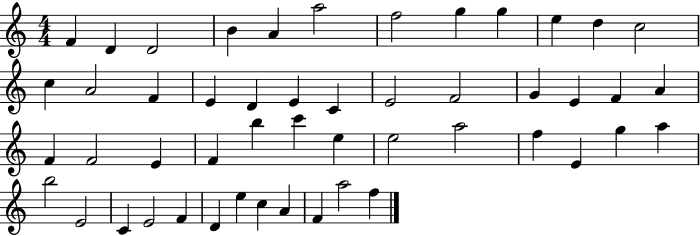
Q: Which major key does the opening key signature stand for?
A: C major